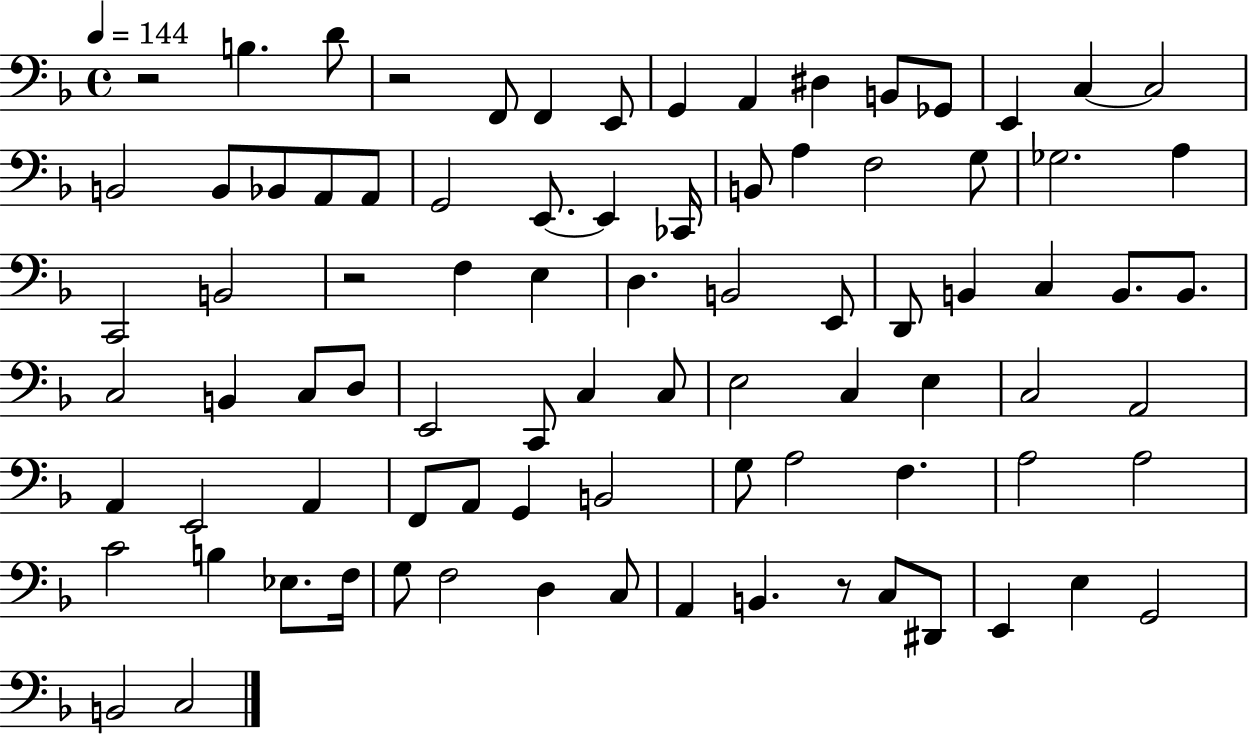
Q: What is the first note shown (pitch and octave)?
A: B3